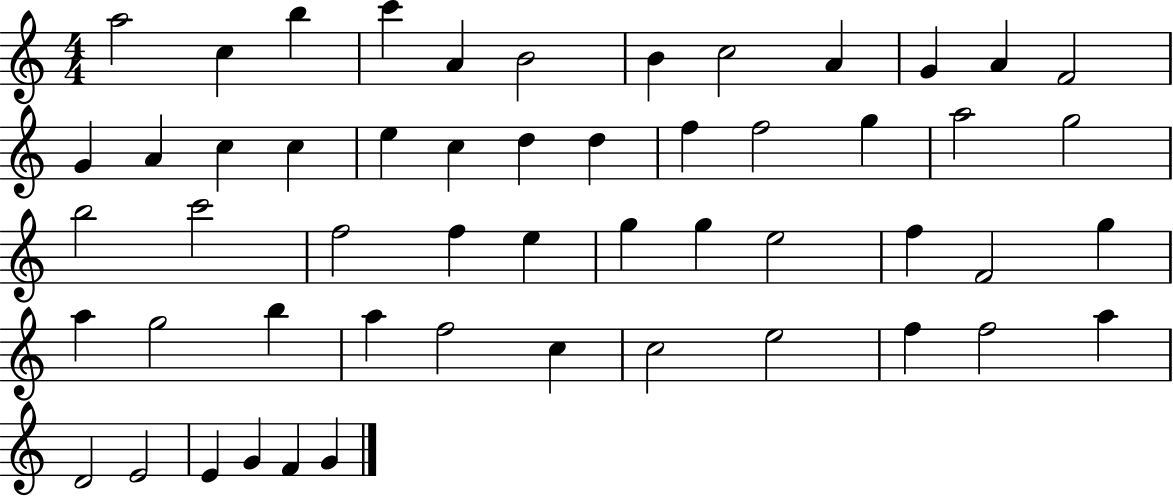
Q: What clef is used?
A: treble